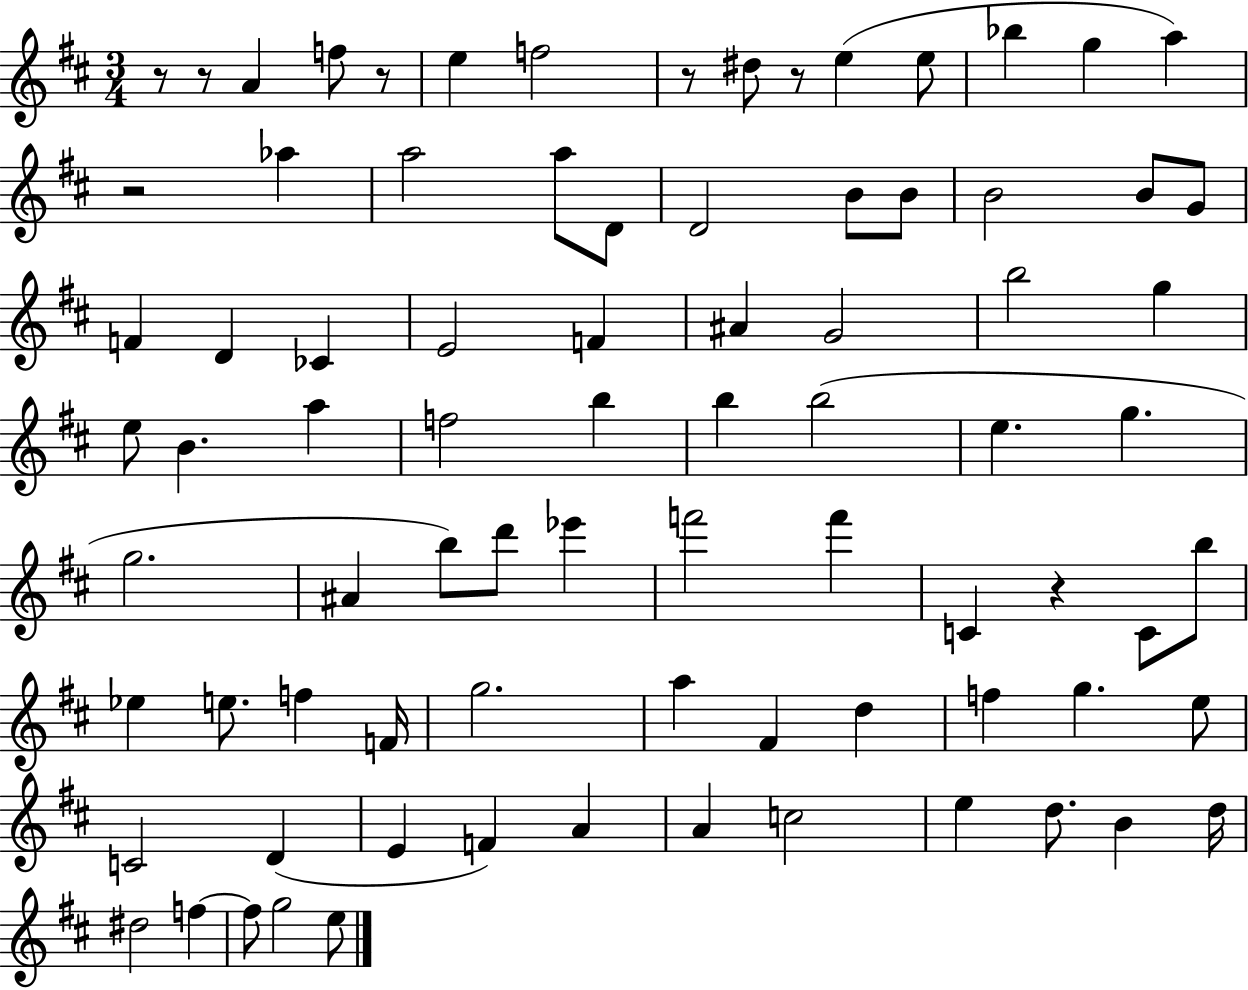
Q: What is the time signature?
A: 3/4